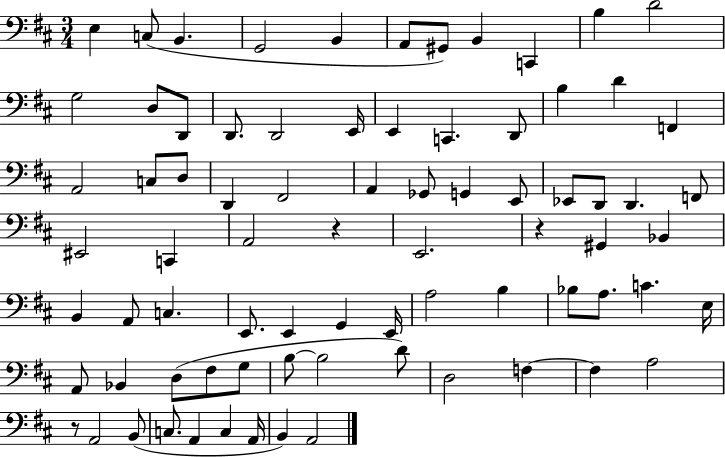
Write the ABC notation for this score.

X:1
T:
M:3/4
L:1/8
K:D clef=bass
E,2 (=C, B,,3 | G,,4 B,,2 | A,, ^G,,) B,,2 =C,,2 | B,2 D4 |
G,4 D, D,, | D,,3/2 D,,4 E,,/2 | E,,2 =C,,3 D,, | B,2 D2 =F,,2 |
A,,4 =C, D, | D,,2 F,,4 | A,,2 _G,, =G,,2 E,, | _E,, D,, D,,3 =F,, |
^E,,4 =C,,2 | A,,4 z2 | E,,6 | z2 ^G,,2 _B,,2 |
B,,2 A,, =C,3 | E,,3/2 E,,2 G,,2 E,,/2 | A,4 B,2 | _B, A,3/2 =C3 E,/2 |
A,, _B,,2 (D, F, G, | B,- B,4 D) | D,4 =F,2- | =F,2 A,4 |
z A,,4 (B,, | =C,3/2 A,,2 =C,2 A,,/2 | B,,2) A,,4 |]